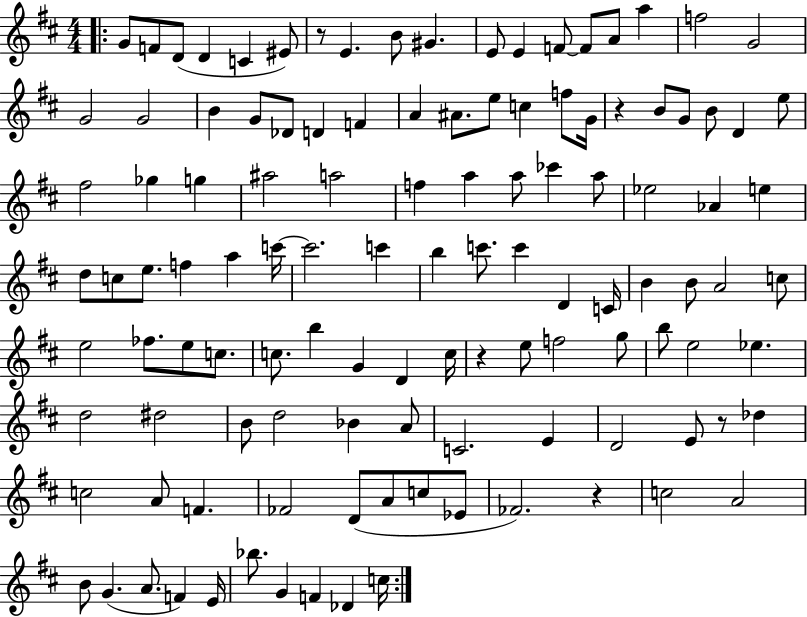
{
  \clef treble
  \numericTimeSignature
  \time 4/4
  \key d \major
  \repeat volta 2 { \bar ".|:" g'8 f'8 d'8( d'4 c'4 eis'8) | r8 e'4. b'8 gis'4. | e'8 e'4 f'8~ f'8 a'8 a''4 | f''2 g'2 | \break g'2 g'2 | b'4 g'8 des'8 d'4 f'4 | a'4 ais'8. e''8 c''4 f''8 g'16 | r4 b'8 g'8 b'8 d'4 e''8 | \break fis''2 ges''4 g''4 | ais''2 a''2 | f''4 a''4 a''8 ces'''4 a''8 | ees''2 aes'4 e''4 | \break d''8 c''8 e''8. f''4 a''4 c'''16~ | c'''2. c'''4 | b''4 c'''8. c'''4 d'4 c'16 | b'4 b'8 a'2 c''8 | \break e''2 fes''8. e''8 c''8. | c''8. b''4 g'4 d'4 c''16 | r4 e''8 f''2 g''8 | b''8 e''2 ees''4. | \break d''2 dis''2 | b'8 d''2 bes'4 a'8 | c'2. e'4 | d'2 e'8 r8 des''4 | \break c''2 a'8 f'4. | fes'2 d'8( a'8 c''8 ees'8 | fes'2.) r4 | c''2 a'2 | \break b'8 g'4.( a'8. f'4) e'16 | bes''8. g'4 f'4 des'4 c''16 | }
}